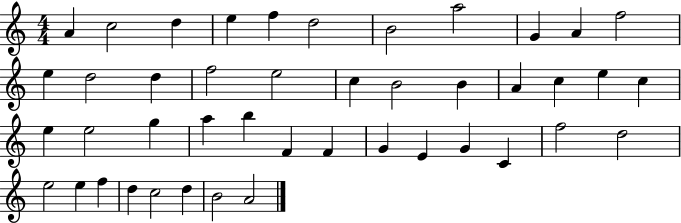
X:1
T:
M:4/4
L:1/8
K:C
A2 c4 d2 | e2 f2 d4 | B4 a4 | G2 A2 f4 |
e2 d4 d2 | f4 e4 | c2 B4 B2 | A2 c2 e2 c2 |
e2 e4 g2 | a2 b2 F2 F2 | G2 E2 G2 C2 | f4 d4 |
e4 e2 f2 | d2 c4 d2 | B4 A4 |]